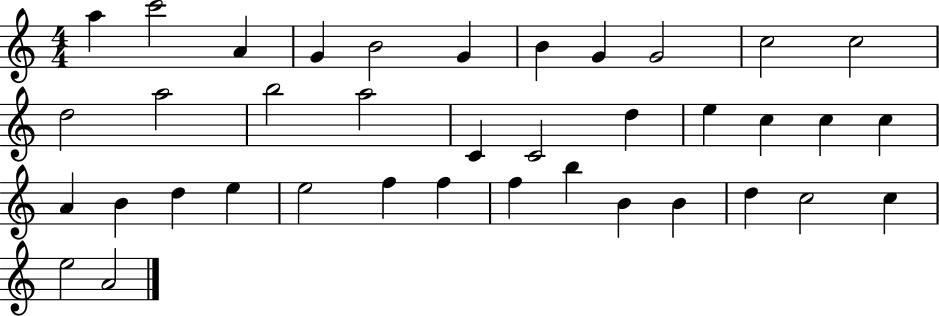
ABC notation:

X:1
T:
M:4/4
L:1/8
K:C
a2 c'4 A2 | G2 B4 G2 | B2 G2 G4 | c4 c4 |
d4 a4 | b4 a4 | C2 C4 d2 | e2 c2 c2 c2 |
A2 B2 d2 e2 | e4 f2 f2 | f2 b2 B2 B2 | d2 c4 c2 |
e4 A4 |]